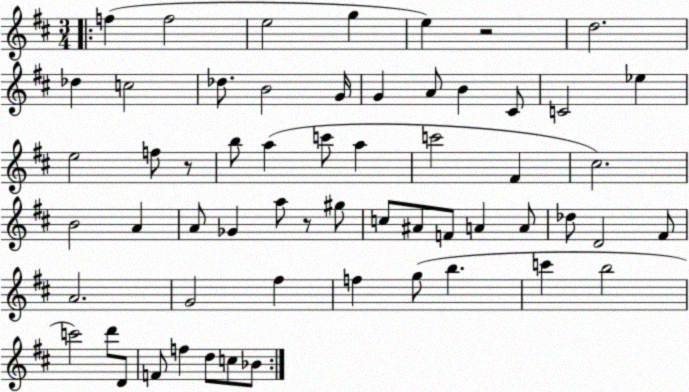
X:1
T:
M:3/4
L:1/8
K:D
|: (=f2 =f4 | e4 g2 | e2) z4 | d6 |
_d2 =c4 | _d3/2 B4 G/2 | G2 A B2 C | =C4 _e2 |
e4 =f z | b (a2 =c' a2 | =c'4 F2 | c6) |
B4 A2 | A _G2 a z ^g | =c ^A =F =A2 =A | _d =D4 F |
A6 | G4 f2 | =f2 (g b3 | =c'2 b4 |
=c'4) d' D | =F =f2 d =c _B :|